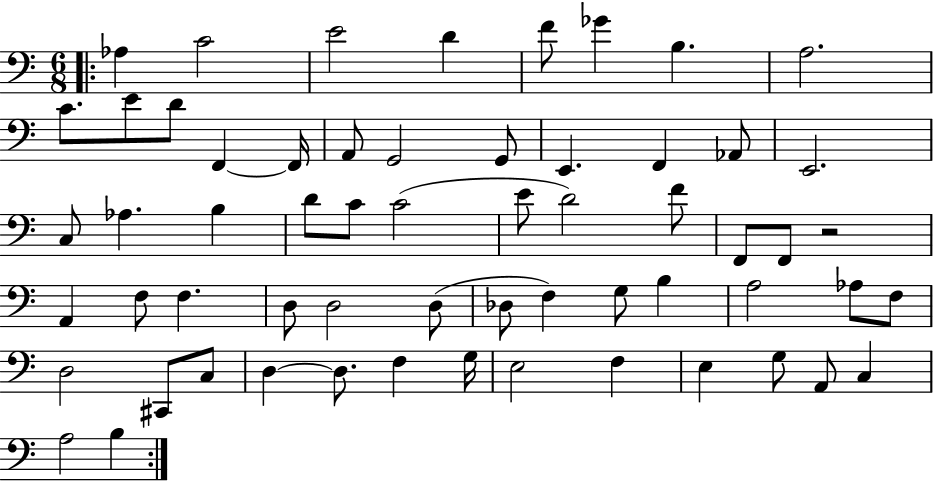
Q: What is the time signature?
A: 6/8